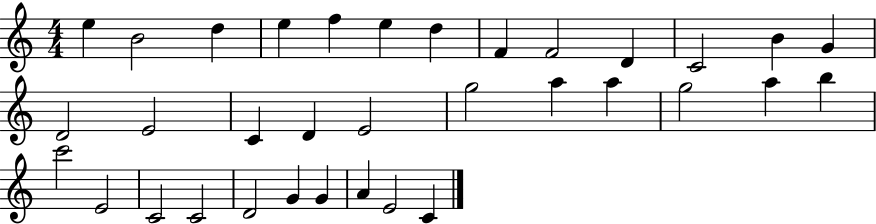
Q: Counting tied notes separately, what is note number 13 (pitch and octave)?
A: G4